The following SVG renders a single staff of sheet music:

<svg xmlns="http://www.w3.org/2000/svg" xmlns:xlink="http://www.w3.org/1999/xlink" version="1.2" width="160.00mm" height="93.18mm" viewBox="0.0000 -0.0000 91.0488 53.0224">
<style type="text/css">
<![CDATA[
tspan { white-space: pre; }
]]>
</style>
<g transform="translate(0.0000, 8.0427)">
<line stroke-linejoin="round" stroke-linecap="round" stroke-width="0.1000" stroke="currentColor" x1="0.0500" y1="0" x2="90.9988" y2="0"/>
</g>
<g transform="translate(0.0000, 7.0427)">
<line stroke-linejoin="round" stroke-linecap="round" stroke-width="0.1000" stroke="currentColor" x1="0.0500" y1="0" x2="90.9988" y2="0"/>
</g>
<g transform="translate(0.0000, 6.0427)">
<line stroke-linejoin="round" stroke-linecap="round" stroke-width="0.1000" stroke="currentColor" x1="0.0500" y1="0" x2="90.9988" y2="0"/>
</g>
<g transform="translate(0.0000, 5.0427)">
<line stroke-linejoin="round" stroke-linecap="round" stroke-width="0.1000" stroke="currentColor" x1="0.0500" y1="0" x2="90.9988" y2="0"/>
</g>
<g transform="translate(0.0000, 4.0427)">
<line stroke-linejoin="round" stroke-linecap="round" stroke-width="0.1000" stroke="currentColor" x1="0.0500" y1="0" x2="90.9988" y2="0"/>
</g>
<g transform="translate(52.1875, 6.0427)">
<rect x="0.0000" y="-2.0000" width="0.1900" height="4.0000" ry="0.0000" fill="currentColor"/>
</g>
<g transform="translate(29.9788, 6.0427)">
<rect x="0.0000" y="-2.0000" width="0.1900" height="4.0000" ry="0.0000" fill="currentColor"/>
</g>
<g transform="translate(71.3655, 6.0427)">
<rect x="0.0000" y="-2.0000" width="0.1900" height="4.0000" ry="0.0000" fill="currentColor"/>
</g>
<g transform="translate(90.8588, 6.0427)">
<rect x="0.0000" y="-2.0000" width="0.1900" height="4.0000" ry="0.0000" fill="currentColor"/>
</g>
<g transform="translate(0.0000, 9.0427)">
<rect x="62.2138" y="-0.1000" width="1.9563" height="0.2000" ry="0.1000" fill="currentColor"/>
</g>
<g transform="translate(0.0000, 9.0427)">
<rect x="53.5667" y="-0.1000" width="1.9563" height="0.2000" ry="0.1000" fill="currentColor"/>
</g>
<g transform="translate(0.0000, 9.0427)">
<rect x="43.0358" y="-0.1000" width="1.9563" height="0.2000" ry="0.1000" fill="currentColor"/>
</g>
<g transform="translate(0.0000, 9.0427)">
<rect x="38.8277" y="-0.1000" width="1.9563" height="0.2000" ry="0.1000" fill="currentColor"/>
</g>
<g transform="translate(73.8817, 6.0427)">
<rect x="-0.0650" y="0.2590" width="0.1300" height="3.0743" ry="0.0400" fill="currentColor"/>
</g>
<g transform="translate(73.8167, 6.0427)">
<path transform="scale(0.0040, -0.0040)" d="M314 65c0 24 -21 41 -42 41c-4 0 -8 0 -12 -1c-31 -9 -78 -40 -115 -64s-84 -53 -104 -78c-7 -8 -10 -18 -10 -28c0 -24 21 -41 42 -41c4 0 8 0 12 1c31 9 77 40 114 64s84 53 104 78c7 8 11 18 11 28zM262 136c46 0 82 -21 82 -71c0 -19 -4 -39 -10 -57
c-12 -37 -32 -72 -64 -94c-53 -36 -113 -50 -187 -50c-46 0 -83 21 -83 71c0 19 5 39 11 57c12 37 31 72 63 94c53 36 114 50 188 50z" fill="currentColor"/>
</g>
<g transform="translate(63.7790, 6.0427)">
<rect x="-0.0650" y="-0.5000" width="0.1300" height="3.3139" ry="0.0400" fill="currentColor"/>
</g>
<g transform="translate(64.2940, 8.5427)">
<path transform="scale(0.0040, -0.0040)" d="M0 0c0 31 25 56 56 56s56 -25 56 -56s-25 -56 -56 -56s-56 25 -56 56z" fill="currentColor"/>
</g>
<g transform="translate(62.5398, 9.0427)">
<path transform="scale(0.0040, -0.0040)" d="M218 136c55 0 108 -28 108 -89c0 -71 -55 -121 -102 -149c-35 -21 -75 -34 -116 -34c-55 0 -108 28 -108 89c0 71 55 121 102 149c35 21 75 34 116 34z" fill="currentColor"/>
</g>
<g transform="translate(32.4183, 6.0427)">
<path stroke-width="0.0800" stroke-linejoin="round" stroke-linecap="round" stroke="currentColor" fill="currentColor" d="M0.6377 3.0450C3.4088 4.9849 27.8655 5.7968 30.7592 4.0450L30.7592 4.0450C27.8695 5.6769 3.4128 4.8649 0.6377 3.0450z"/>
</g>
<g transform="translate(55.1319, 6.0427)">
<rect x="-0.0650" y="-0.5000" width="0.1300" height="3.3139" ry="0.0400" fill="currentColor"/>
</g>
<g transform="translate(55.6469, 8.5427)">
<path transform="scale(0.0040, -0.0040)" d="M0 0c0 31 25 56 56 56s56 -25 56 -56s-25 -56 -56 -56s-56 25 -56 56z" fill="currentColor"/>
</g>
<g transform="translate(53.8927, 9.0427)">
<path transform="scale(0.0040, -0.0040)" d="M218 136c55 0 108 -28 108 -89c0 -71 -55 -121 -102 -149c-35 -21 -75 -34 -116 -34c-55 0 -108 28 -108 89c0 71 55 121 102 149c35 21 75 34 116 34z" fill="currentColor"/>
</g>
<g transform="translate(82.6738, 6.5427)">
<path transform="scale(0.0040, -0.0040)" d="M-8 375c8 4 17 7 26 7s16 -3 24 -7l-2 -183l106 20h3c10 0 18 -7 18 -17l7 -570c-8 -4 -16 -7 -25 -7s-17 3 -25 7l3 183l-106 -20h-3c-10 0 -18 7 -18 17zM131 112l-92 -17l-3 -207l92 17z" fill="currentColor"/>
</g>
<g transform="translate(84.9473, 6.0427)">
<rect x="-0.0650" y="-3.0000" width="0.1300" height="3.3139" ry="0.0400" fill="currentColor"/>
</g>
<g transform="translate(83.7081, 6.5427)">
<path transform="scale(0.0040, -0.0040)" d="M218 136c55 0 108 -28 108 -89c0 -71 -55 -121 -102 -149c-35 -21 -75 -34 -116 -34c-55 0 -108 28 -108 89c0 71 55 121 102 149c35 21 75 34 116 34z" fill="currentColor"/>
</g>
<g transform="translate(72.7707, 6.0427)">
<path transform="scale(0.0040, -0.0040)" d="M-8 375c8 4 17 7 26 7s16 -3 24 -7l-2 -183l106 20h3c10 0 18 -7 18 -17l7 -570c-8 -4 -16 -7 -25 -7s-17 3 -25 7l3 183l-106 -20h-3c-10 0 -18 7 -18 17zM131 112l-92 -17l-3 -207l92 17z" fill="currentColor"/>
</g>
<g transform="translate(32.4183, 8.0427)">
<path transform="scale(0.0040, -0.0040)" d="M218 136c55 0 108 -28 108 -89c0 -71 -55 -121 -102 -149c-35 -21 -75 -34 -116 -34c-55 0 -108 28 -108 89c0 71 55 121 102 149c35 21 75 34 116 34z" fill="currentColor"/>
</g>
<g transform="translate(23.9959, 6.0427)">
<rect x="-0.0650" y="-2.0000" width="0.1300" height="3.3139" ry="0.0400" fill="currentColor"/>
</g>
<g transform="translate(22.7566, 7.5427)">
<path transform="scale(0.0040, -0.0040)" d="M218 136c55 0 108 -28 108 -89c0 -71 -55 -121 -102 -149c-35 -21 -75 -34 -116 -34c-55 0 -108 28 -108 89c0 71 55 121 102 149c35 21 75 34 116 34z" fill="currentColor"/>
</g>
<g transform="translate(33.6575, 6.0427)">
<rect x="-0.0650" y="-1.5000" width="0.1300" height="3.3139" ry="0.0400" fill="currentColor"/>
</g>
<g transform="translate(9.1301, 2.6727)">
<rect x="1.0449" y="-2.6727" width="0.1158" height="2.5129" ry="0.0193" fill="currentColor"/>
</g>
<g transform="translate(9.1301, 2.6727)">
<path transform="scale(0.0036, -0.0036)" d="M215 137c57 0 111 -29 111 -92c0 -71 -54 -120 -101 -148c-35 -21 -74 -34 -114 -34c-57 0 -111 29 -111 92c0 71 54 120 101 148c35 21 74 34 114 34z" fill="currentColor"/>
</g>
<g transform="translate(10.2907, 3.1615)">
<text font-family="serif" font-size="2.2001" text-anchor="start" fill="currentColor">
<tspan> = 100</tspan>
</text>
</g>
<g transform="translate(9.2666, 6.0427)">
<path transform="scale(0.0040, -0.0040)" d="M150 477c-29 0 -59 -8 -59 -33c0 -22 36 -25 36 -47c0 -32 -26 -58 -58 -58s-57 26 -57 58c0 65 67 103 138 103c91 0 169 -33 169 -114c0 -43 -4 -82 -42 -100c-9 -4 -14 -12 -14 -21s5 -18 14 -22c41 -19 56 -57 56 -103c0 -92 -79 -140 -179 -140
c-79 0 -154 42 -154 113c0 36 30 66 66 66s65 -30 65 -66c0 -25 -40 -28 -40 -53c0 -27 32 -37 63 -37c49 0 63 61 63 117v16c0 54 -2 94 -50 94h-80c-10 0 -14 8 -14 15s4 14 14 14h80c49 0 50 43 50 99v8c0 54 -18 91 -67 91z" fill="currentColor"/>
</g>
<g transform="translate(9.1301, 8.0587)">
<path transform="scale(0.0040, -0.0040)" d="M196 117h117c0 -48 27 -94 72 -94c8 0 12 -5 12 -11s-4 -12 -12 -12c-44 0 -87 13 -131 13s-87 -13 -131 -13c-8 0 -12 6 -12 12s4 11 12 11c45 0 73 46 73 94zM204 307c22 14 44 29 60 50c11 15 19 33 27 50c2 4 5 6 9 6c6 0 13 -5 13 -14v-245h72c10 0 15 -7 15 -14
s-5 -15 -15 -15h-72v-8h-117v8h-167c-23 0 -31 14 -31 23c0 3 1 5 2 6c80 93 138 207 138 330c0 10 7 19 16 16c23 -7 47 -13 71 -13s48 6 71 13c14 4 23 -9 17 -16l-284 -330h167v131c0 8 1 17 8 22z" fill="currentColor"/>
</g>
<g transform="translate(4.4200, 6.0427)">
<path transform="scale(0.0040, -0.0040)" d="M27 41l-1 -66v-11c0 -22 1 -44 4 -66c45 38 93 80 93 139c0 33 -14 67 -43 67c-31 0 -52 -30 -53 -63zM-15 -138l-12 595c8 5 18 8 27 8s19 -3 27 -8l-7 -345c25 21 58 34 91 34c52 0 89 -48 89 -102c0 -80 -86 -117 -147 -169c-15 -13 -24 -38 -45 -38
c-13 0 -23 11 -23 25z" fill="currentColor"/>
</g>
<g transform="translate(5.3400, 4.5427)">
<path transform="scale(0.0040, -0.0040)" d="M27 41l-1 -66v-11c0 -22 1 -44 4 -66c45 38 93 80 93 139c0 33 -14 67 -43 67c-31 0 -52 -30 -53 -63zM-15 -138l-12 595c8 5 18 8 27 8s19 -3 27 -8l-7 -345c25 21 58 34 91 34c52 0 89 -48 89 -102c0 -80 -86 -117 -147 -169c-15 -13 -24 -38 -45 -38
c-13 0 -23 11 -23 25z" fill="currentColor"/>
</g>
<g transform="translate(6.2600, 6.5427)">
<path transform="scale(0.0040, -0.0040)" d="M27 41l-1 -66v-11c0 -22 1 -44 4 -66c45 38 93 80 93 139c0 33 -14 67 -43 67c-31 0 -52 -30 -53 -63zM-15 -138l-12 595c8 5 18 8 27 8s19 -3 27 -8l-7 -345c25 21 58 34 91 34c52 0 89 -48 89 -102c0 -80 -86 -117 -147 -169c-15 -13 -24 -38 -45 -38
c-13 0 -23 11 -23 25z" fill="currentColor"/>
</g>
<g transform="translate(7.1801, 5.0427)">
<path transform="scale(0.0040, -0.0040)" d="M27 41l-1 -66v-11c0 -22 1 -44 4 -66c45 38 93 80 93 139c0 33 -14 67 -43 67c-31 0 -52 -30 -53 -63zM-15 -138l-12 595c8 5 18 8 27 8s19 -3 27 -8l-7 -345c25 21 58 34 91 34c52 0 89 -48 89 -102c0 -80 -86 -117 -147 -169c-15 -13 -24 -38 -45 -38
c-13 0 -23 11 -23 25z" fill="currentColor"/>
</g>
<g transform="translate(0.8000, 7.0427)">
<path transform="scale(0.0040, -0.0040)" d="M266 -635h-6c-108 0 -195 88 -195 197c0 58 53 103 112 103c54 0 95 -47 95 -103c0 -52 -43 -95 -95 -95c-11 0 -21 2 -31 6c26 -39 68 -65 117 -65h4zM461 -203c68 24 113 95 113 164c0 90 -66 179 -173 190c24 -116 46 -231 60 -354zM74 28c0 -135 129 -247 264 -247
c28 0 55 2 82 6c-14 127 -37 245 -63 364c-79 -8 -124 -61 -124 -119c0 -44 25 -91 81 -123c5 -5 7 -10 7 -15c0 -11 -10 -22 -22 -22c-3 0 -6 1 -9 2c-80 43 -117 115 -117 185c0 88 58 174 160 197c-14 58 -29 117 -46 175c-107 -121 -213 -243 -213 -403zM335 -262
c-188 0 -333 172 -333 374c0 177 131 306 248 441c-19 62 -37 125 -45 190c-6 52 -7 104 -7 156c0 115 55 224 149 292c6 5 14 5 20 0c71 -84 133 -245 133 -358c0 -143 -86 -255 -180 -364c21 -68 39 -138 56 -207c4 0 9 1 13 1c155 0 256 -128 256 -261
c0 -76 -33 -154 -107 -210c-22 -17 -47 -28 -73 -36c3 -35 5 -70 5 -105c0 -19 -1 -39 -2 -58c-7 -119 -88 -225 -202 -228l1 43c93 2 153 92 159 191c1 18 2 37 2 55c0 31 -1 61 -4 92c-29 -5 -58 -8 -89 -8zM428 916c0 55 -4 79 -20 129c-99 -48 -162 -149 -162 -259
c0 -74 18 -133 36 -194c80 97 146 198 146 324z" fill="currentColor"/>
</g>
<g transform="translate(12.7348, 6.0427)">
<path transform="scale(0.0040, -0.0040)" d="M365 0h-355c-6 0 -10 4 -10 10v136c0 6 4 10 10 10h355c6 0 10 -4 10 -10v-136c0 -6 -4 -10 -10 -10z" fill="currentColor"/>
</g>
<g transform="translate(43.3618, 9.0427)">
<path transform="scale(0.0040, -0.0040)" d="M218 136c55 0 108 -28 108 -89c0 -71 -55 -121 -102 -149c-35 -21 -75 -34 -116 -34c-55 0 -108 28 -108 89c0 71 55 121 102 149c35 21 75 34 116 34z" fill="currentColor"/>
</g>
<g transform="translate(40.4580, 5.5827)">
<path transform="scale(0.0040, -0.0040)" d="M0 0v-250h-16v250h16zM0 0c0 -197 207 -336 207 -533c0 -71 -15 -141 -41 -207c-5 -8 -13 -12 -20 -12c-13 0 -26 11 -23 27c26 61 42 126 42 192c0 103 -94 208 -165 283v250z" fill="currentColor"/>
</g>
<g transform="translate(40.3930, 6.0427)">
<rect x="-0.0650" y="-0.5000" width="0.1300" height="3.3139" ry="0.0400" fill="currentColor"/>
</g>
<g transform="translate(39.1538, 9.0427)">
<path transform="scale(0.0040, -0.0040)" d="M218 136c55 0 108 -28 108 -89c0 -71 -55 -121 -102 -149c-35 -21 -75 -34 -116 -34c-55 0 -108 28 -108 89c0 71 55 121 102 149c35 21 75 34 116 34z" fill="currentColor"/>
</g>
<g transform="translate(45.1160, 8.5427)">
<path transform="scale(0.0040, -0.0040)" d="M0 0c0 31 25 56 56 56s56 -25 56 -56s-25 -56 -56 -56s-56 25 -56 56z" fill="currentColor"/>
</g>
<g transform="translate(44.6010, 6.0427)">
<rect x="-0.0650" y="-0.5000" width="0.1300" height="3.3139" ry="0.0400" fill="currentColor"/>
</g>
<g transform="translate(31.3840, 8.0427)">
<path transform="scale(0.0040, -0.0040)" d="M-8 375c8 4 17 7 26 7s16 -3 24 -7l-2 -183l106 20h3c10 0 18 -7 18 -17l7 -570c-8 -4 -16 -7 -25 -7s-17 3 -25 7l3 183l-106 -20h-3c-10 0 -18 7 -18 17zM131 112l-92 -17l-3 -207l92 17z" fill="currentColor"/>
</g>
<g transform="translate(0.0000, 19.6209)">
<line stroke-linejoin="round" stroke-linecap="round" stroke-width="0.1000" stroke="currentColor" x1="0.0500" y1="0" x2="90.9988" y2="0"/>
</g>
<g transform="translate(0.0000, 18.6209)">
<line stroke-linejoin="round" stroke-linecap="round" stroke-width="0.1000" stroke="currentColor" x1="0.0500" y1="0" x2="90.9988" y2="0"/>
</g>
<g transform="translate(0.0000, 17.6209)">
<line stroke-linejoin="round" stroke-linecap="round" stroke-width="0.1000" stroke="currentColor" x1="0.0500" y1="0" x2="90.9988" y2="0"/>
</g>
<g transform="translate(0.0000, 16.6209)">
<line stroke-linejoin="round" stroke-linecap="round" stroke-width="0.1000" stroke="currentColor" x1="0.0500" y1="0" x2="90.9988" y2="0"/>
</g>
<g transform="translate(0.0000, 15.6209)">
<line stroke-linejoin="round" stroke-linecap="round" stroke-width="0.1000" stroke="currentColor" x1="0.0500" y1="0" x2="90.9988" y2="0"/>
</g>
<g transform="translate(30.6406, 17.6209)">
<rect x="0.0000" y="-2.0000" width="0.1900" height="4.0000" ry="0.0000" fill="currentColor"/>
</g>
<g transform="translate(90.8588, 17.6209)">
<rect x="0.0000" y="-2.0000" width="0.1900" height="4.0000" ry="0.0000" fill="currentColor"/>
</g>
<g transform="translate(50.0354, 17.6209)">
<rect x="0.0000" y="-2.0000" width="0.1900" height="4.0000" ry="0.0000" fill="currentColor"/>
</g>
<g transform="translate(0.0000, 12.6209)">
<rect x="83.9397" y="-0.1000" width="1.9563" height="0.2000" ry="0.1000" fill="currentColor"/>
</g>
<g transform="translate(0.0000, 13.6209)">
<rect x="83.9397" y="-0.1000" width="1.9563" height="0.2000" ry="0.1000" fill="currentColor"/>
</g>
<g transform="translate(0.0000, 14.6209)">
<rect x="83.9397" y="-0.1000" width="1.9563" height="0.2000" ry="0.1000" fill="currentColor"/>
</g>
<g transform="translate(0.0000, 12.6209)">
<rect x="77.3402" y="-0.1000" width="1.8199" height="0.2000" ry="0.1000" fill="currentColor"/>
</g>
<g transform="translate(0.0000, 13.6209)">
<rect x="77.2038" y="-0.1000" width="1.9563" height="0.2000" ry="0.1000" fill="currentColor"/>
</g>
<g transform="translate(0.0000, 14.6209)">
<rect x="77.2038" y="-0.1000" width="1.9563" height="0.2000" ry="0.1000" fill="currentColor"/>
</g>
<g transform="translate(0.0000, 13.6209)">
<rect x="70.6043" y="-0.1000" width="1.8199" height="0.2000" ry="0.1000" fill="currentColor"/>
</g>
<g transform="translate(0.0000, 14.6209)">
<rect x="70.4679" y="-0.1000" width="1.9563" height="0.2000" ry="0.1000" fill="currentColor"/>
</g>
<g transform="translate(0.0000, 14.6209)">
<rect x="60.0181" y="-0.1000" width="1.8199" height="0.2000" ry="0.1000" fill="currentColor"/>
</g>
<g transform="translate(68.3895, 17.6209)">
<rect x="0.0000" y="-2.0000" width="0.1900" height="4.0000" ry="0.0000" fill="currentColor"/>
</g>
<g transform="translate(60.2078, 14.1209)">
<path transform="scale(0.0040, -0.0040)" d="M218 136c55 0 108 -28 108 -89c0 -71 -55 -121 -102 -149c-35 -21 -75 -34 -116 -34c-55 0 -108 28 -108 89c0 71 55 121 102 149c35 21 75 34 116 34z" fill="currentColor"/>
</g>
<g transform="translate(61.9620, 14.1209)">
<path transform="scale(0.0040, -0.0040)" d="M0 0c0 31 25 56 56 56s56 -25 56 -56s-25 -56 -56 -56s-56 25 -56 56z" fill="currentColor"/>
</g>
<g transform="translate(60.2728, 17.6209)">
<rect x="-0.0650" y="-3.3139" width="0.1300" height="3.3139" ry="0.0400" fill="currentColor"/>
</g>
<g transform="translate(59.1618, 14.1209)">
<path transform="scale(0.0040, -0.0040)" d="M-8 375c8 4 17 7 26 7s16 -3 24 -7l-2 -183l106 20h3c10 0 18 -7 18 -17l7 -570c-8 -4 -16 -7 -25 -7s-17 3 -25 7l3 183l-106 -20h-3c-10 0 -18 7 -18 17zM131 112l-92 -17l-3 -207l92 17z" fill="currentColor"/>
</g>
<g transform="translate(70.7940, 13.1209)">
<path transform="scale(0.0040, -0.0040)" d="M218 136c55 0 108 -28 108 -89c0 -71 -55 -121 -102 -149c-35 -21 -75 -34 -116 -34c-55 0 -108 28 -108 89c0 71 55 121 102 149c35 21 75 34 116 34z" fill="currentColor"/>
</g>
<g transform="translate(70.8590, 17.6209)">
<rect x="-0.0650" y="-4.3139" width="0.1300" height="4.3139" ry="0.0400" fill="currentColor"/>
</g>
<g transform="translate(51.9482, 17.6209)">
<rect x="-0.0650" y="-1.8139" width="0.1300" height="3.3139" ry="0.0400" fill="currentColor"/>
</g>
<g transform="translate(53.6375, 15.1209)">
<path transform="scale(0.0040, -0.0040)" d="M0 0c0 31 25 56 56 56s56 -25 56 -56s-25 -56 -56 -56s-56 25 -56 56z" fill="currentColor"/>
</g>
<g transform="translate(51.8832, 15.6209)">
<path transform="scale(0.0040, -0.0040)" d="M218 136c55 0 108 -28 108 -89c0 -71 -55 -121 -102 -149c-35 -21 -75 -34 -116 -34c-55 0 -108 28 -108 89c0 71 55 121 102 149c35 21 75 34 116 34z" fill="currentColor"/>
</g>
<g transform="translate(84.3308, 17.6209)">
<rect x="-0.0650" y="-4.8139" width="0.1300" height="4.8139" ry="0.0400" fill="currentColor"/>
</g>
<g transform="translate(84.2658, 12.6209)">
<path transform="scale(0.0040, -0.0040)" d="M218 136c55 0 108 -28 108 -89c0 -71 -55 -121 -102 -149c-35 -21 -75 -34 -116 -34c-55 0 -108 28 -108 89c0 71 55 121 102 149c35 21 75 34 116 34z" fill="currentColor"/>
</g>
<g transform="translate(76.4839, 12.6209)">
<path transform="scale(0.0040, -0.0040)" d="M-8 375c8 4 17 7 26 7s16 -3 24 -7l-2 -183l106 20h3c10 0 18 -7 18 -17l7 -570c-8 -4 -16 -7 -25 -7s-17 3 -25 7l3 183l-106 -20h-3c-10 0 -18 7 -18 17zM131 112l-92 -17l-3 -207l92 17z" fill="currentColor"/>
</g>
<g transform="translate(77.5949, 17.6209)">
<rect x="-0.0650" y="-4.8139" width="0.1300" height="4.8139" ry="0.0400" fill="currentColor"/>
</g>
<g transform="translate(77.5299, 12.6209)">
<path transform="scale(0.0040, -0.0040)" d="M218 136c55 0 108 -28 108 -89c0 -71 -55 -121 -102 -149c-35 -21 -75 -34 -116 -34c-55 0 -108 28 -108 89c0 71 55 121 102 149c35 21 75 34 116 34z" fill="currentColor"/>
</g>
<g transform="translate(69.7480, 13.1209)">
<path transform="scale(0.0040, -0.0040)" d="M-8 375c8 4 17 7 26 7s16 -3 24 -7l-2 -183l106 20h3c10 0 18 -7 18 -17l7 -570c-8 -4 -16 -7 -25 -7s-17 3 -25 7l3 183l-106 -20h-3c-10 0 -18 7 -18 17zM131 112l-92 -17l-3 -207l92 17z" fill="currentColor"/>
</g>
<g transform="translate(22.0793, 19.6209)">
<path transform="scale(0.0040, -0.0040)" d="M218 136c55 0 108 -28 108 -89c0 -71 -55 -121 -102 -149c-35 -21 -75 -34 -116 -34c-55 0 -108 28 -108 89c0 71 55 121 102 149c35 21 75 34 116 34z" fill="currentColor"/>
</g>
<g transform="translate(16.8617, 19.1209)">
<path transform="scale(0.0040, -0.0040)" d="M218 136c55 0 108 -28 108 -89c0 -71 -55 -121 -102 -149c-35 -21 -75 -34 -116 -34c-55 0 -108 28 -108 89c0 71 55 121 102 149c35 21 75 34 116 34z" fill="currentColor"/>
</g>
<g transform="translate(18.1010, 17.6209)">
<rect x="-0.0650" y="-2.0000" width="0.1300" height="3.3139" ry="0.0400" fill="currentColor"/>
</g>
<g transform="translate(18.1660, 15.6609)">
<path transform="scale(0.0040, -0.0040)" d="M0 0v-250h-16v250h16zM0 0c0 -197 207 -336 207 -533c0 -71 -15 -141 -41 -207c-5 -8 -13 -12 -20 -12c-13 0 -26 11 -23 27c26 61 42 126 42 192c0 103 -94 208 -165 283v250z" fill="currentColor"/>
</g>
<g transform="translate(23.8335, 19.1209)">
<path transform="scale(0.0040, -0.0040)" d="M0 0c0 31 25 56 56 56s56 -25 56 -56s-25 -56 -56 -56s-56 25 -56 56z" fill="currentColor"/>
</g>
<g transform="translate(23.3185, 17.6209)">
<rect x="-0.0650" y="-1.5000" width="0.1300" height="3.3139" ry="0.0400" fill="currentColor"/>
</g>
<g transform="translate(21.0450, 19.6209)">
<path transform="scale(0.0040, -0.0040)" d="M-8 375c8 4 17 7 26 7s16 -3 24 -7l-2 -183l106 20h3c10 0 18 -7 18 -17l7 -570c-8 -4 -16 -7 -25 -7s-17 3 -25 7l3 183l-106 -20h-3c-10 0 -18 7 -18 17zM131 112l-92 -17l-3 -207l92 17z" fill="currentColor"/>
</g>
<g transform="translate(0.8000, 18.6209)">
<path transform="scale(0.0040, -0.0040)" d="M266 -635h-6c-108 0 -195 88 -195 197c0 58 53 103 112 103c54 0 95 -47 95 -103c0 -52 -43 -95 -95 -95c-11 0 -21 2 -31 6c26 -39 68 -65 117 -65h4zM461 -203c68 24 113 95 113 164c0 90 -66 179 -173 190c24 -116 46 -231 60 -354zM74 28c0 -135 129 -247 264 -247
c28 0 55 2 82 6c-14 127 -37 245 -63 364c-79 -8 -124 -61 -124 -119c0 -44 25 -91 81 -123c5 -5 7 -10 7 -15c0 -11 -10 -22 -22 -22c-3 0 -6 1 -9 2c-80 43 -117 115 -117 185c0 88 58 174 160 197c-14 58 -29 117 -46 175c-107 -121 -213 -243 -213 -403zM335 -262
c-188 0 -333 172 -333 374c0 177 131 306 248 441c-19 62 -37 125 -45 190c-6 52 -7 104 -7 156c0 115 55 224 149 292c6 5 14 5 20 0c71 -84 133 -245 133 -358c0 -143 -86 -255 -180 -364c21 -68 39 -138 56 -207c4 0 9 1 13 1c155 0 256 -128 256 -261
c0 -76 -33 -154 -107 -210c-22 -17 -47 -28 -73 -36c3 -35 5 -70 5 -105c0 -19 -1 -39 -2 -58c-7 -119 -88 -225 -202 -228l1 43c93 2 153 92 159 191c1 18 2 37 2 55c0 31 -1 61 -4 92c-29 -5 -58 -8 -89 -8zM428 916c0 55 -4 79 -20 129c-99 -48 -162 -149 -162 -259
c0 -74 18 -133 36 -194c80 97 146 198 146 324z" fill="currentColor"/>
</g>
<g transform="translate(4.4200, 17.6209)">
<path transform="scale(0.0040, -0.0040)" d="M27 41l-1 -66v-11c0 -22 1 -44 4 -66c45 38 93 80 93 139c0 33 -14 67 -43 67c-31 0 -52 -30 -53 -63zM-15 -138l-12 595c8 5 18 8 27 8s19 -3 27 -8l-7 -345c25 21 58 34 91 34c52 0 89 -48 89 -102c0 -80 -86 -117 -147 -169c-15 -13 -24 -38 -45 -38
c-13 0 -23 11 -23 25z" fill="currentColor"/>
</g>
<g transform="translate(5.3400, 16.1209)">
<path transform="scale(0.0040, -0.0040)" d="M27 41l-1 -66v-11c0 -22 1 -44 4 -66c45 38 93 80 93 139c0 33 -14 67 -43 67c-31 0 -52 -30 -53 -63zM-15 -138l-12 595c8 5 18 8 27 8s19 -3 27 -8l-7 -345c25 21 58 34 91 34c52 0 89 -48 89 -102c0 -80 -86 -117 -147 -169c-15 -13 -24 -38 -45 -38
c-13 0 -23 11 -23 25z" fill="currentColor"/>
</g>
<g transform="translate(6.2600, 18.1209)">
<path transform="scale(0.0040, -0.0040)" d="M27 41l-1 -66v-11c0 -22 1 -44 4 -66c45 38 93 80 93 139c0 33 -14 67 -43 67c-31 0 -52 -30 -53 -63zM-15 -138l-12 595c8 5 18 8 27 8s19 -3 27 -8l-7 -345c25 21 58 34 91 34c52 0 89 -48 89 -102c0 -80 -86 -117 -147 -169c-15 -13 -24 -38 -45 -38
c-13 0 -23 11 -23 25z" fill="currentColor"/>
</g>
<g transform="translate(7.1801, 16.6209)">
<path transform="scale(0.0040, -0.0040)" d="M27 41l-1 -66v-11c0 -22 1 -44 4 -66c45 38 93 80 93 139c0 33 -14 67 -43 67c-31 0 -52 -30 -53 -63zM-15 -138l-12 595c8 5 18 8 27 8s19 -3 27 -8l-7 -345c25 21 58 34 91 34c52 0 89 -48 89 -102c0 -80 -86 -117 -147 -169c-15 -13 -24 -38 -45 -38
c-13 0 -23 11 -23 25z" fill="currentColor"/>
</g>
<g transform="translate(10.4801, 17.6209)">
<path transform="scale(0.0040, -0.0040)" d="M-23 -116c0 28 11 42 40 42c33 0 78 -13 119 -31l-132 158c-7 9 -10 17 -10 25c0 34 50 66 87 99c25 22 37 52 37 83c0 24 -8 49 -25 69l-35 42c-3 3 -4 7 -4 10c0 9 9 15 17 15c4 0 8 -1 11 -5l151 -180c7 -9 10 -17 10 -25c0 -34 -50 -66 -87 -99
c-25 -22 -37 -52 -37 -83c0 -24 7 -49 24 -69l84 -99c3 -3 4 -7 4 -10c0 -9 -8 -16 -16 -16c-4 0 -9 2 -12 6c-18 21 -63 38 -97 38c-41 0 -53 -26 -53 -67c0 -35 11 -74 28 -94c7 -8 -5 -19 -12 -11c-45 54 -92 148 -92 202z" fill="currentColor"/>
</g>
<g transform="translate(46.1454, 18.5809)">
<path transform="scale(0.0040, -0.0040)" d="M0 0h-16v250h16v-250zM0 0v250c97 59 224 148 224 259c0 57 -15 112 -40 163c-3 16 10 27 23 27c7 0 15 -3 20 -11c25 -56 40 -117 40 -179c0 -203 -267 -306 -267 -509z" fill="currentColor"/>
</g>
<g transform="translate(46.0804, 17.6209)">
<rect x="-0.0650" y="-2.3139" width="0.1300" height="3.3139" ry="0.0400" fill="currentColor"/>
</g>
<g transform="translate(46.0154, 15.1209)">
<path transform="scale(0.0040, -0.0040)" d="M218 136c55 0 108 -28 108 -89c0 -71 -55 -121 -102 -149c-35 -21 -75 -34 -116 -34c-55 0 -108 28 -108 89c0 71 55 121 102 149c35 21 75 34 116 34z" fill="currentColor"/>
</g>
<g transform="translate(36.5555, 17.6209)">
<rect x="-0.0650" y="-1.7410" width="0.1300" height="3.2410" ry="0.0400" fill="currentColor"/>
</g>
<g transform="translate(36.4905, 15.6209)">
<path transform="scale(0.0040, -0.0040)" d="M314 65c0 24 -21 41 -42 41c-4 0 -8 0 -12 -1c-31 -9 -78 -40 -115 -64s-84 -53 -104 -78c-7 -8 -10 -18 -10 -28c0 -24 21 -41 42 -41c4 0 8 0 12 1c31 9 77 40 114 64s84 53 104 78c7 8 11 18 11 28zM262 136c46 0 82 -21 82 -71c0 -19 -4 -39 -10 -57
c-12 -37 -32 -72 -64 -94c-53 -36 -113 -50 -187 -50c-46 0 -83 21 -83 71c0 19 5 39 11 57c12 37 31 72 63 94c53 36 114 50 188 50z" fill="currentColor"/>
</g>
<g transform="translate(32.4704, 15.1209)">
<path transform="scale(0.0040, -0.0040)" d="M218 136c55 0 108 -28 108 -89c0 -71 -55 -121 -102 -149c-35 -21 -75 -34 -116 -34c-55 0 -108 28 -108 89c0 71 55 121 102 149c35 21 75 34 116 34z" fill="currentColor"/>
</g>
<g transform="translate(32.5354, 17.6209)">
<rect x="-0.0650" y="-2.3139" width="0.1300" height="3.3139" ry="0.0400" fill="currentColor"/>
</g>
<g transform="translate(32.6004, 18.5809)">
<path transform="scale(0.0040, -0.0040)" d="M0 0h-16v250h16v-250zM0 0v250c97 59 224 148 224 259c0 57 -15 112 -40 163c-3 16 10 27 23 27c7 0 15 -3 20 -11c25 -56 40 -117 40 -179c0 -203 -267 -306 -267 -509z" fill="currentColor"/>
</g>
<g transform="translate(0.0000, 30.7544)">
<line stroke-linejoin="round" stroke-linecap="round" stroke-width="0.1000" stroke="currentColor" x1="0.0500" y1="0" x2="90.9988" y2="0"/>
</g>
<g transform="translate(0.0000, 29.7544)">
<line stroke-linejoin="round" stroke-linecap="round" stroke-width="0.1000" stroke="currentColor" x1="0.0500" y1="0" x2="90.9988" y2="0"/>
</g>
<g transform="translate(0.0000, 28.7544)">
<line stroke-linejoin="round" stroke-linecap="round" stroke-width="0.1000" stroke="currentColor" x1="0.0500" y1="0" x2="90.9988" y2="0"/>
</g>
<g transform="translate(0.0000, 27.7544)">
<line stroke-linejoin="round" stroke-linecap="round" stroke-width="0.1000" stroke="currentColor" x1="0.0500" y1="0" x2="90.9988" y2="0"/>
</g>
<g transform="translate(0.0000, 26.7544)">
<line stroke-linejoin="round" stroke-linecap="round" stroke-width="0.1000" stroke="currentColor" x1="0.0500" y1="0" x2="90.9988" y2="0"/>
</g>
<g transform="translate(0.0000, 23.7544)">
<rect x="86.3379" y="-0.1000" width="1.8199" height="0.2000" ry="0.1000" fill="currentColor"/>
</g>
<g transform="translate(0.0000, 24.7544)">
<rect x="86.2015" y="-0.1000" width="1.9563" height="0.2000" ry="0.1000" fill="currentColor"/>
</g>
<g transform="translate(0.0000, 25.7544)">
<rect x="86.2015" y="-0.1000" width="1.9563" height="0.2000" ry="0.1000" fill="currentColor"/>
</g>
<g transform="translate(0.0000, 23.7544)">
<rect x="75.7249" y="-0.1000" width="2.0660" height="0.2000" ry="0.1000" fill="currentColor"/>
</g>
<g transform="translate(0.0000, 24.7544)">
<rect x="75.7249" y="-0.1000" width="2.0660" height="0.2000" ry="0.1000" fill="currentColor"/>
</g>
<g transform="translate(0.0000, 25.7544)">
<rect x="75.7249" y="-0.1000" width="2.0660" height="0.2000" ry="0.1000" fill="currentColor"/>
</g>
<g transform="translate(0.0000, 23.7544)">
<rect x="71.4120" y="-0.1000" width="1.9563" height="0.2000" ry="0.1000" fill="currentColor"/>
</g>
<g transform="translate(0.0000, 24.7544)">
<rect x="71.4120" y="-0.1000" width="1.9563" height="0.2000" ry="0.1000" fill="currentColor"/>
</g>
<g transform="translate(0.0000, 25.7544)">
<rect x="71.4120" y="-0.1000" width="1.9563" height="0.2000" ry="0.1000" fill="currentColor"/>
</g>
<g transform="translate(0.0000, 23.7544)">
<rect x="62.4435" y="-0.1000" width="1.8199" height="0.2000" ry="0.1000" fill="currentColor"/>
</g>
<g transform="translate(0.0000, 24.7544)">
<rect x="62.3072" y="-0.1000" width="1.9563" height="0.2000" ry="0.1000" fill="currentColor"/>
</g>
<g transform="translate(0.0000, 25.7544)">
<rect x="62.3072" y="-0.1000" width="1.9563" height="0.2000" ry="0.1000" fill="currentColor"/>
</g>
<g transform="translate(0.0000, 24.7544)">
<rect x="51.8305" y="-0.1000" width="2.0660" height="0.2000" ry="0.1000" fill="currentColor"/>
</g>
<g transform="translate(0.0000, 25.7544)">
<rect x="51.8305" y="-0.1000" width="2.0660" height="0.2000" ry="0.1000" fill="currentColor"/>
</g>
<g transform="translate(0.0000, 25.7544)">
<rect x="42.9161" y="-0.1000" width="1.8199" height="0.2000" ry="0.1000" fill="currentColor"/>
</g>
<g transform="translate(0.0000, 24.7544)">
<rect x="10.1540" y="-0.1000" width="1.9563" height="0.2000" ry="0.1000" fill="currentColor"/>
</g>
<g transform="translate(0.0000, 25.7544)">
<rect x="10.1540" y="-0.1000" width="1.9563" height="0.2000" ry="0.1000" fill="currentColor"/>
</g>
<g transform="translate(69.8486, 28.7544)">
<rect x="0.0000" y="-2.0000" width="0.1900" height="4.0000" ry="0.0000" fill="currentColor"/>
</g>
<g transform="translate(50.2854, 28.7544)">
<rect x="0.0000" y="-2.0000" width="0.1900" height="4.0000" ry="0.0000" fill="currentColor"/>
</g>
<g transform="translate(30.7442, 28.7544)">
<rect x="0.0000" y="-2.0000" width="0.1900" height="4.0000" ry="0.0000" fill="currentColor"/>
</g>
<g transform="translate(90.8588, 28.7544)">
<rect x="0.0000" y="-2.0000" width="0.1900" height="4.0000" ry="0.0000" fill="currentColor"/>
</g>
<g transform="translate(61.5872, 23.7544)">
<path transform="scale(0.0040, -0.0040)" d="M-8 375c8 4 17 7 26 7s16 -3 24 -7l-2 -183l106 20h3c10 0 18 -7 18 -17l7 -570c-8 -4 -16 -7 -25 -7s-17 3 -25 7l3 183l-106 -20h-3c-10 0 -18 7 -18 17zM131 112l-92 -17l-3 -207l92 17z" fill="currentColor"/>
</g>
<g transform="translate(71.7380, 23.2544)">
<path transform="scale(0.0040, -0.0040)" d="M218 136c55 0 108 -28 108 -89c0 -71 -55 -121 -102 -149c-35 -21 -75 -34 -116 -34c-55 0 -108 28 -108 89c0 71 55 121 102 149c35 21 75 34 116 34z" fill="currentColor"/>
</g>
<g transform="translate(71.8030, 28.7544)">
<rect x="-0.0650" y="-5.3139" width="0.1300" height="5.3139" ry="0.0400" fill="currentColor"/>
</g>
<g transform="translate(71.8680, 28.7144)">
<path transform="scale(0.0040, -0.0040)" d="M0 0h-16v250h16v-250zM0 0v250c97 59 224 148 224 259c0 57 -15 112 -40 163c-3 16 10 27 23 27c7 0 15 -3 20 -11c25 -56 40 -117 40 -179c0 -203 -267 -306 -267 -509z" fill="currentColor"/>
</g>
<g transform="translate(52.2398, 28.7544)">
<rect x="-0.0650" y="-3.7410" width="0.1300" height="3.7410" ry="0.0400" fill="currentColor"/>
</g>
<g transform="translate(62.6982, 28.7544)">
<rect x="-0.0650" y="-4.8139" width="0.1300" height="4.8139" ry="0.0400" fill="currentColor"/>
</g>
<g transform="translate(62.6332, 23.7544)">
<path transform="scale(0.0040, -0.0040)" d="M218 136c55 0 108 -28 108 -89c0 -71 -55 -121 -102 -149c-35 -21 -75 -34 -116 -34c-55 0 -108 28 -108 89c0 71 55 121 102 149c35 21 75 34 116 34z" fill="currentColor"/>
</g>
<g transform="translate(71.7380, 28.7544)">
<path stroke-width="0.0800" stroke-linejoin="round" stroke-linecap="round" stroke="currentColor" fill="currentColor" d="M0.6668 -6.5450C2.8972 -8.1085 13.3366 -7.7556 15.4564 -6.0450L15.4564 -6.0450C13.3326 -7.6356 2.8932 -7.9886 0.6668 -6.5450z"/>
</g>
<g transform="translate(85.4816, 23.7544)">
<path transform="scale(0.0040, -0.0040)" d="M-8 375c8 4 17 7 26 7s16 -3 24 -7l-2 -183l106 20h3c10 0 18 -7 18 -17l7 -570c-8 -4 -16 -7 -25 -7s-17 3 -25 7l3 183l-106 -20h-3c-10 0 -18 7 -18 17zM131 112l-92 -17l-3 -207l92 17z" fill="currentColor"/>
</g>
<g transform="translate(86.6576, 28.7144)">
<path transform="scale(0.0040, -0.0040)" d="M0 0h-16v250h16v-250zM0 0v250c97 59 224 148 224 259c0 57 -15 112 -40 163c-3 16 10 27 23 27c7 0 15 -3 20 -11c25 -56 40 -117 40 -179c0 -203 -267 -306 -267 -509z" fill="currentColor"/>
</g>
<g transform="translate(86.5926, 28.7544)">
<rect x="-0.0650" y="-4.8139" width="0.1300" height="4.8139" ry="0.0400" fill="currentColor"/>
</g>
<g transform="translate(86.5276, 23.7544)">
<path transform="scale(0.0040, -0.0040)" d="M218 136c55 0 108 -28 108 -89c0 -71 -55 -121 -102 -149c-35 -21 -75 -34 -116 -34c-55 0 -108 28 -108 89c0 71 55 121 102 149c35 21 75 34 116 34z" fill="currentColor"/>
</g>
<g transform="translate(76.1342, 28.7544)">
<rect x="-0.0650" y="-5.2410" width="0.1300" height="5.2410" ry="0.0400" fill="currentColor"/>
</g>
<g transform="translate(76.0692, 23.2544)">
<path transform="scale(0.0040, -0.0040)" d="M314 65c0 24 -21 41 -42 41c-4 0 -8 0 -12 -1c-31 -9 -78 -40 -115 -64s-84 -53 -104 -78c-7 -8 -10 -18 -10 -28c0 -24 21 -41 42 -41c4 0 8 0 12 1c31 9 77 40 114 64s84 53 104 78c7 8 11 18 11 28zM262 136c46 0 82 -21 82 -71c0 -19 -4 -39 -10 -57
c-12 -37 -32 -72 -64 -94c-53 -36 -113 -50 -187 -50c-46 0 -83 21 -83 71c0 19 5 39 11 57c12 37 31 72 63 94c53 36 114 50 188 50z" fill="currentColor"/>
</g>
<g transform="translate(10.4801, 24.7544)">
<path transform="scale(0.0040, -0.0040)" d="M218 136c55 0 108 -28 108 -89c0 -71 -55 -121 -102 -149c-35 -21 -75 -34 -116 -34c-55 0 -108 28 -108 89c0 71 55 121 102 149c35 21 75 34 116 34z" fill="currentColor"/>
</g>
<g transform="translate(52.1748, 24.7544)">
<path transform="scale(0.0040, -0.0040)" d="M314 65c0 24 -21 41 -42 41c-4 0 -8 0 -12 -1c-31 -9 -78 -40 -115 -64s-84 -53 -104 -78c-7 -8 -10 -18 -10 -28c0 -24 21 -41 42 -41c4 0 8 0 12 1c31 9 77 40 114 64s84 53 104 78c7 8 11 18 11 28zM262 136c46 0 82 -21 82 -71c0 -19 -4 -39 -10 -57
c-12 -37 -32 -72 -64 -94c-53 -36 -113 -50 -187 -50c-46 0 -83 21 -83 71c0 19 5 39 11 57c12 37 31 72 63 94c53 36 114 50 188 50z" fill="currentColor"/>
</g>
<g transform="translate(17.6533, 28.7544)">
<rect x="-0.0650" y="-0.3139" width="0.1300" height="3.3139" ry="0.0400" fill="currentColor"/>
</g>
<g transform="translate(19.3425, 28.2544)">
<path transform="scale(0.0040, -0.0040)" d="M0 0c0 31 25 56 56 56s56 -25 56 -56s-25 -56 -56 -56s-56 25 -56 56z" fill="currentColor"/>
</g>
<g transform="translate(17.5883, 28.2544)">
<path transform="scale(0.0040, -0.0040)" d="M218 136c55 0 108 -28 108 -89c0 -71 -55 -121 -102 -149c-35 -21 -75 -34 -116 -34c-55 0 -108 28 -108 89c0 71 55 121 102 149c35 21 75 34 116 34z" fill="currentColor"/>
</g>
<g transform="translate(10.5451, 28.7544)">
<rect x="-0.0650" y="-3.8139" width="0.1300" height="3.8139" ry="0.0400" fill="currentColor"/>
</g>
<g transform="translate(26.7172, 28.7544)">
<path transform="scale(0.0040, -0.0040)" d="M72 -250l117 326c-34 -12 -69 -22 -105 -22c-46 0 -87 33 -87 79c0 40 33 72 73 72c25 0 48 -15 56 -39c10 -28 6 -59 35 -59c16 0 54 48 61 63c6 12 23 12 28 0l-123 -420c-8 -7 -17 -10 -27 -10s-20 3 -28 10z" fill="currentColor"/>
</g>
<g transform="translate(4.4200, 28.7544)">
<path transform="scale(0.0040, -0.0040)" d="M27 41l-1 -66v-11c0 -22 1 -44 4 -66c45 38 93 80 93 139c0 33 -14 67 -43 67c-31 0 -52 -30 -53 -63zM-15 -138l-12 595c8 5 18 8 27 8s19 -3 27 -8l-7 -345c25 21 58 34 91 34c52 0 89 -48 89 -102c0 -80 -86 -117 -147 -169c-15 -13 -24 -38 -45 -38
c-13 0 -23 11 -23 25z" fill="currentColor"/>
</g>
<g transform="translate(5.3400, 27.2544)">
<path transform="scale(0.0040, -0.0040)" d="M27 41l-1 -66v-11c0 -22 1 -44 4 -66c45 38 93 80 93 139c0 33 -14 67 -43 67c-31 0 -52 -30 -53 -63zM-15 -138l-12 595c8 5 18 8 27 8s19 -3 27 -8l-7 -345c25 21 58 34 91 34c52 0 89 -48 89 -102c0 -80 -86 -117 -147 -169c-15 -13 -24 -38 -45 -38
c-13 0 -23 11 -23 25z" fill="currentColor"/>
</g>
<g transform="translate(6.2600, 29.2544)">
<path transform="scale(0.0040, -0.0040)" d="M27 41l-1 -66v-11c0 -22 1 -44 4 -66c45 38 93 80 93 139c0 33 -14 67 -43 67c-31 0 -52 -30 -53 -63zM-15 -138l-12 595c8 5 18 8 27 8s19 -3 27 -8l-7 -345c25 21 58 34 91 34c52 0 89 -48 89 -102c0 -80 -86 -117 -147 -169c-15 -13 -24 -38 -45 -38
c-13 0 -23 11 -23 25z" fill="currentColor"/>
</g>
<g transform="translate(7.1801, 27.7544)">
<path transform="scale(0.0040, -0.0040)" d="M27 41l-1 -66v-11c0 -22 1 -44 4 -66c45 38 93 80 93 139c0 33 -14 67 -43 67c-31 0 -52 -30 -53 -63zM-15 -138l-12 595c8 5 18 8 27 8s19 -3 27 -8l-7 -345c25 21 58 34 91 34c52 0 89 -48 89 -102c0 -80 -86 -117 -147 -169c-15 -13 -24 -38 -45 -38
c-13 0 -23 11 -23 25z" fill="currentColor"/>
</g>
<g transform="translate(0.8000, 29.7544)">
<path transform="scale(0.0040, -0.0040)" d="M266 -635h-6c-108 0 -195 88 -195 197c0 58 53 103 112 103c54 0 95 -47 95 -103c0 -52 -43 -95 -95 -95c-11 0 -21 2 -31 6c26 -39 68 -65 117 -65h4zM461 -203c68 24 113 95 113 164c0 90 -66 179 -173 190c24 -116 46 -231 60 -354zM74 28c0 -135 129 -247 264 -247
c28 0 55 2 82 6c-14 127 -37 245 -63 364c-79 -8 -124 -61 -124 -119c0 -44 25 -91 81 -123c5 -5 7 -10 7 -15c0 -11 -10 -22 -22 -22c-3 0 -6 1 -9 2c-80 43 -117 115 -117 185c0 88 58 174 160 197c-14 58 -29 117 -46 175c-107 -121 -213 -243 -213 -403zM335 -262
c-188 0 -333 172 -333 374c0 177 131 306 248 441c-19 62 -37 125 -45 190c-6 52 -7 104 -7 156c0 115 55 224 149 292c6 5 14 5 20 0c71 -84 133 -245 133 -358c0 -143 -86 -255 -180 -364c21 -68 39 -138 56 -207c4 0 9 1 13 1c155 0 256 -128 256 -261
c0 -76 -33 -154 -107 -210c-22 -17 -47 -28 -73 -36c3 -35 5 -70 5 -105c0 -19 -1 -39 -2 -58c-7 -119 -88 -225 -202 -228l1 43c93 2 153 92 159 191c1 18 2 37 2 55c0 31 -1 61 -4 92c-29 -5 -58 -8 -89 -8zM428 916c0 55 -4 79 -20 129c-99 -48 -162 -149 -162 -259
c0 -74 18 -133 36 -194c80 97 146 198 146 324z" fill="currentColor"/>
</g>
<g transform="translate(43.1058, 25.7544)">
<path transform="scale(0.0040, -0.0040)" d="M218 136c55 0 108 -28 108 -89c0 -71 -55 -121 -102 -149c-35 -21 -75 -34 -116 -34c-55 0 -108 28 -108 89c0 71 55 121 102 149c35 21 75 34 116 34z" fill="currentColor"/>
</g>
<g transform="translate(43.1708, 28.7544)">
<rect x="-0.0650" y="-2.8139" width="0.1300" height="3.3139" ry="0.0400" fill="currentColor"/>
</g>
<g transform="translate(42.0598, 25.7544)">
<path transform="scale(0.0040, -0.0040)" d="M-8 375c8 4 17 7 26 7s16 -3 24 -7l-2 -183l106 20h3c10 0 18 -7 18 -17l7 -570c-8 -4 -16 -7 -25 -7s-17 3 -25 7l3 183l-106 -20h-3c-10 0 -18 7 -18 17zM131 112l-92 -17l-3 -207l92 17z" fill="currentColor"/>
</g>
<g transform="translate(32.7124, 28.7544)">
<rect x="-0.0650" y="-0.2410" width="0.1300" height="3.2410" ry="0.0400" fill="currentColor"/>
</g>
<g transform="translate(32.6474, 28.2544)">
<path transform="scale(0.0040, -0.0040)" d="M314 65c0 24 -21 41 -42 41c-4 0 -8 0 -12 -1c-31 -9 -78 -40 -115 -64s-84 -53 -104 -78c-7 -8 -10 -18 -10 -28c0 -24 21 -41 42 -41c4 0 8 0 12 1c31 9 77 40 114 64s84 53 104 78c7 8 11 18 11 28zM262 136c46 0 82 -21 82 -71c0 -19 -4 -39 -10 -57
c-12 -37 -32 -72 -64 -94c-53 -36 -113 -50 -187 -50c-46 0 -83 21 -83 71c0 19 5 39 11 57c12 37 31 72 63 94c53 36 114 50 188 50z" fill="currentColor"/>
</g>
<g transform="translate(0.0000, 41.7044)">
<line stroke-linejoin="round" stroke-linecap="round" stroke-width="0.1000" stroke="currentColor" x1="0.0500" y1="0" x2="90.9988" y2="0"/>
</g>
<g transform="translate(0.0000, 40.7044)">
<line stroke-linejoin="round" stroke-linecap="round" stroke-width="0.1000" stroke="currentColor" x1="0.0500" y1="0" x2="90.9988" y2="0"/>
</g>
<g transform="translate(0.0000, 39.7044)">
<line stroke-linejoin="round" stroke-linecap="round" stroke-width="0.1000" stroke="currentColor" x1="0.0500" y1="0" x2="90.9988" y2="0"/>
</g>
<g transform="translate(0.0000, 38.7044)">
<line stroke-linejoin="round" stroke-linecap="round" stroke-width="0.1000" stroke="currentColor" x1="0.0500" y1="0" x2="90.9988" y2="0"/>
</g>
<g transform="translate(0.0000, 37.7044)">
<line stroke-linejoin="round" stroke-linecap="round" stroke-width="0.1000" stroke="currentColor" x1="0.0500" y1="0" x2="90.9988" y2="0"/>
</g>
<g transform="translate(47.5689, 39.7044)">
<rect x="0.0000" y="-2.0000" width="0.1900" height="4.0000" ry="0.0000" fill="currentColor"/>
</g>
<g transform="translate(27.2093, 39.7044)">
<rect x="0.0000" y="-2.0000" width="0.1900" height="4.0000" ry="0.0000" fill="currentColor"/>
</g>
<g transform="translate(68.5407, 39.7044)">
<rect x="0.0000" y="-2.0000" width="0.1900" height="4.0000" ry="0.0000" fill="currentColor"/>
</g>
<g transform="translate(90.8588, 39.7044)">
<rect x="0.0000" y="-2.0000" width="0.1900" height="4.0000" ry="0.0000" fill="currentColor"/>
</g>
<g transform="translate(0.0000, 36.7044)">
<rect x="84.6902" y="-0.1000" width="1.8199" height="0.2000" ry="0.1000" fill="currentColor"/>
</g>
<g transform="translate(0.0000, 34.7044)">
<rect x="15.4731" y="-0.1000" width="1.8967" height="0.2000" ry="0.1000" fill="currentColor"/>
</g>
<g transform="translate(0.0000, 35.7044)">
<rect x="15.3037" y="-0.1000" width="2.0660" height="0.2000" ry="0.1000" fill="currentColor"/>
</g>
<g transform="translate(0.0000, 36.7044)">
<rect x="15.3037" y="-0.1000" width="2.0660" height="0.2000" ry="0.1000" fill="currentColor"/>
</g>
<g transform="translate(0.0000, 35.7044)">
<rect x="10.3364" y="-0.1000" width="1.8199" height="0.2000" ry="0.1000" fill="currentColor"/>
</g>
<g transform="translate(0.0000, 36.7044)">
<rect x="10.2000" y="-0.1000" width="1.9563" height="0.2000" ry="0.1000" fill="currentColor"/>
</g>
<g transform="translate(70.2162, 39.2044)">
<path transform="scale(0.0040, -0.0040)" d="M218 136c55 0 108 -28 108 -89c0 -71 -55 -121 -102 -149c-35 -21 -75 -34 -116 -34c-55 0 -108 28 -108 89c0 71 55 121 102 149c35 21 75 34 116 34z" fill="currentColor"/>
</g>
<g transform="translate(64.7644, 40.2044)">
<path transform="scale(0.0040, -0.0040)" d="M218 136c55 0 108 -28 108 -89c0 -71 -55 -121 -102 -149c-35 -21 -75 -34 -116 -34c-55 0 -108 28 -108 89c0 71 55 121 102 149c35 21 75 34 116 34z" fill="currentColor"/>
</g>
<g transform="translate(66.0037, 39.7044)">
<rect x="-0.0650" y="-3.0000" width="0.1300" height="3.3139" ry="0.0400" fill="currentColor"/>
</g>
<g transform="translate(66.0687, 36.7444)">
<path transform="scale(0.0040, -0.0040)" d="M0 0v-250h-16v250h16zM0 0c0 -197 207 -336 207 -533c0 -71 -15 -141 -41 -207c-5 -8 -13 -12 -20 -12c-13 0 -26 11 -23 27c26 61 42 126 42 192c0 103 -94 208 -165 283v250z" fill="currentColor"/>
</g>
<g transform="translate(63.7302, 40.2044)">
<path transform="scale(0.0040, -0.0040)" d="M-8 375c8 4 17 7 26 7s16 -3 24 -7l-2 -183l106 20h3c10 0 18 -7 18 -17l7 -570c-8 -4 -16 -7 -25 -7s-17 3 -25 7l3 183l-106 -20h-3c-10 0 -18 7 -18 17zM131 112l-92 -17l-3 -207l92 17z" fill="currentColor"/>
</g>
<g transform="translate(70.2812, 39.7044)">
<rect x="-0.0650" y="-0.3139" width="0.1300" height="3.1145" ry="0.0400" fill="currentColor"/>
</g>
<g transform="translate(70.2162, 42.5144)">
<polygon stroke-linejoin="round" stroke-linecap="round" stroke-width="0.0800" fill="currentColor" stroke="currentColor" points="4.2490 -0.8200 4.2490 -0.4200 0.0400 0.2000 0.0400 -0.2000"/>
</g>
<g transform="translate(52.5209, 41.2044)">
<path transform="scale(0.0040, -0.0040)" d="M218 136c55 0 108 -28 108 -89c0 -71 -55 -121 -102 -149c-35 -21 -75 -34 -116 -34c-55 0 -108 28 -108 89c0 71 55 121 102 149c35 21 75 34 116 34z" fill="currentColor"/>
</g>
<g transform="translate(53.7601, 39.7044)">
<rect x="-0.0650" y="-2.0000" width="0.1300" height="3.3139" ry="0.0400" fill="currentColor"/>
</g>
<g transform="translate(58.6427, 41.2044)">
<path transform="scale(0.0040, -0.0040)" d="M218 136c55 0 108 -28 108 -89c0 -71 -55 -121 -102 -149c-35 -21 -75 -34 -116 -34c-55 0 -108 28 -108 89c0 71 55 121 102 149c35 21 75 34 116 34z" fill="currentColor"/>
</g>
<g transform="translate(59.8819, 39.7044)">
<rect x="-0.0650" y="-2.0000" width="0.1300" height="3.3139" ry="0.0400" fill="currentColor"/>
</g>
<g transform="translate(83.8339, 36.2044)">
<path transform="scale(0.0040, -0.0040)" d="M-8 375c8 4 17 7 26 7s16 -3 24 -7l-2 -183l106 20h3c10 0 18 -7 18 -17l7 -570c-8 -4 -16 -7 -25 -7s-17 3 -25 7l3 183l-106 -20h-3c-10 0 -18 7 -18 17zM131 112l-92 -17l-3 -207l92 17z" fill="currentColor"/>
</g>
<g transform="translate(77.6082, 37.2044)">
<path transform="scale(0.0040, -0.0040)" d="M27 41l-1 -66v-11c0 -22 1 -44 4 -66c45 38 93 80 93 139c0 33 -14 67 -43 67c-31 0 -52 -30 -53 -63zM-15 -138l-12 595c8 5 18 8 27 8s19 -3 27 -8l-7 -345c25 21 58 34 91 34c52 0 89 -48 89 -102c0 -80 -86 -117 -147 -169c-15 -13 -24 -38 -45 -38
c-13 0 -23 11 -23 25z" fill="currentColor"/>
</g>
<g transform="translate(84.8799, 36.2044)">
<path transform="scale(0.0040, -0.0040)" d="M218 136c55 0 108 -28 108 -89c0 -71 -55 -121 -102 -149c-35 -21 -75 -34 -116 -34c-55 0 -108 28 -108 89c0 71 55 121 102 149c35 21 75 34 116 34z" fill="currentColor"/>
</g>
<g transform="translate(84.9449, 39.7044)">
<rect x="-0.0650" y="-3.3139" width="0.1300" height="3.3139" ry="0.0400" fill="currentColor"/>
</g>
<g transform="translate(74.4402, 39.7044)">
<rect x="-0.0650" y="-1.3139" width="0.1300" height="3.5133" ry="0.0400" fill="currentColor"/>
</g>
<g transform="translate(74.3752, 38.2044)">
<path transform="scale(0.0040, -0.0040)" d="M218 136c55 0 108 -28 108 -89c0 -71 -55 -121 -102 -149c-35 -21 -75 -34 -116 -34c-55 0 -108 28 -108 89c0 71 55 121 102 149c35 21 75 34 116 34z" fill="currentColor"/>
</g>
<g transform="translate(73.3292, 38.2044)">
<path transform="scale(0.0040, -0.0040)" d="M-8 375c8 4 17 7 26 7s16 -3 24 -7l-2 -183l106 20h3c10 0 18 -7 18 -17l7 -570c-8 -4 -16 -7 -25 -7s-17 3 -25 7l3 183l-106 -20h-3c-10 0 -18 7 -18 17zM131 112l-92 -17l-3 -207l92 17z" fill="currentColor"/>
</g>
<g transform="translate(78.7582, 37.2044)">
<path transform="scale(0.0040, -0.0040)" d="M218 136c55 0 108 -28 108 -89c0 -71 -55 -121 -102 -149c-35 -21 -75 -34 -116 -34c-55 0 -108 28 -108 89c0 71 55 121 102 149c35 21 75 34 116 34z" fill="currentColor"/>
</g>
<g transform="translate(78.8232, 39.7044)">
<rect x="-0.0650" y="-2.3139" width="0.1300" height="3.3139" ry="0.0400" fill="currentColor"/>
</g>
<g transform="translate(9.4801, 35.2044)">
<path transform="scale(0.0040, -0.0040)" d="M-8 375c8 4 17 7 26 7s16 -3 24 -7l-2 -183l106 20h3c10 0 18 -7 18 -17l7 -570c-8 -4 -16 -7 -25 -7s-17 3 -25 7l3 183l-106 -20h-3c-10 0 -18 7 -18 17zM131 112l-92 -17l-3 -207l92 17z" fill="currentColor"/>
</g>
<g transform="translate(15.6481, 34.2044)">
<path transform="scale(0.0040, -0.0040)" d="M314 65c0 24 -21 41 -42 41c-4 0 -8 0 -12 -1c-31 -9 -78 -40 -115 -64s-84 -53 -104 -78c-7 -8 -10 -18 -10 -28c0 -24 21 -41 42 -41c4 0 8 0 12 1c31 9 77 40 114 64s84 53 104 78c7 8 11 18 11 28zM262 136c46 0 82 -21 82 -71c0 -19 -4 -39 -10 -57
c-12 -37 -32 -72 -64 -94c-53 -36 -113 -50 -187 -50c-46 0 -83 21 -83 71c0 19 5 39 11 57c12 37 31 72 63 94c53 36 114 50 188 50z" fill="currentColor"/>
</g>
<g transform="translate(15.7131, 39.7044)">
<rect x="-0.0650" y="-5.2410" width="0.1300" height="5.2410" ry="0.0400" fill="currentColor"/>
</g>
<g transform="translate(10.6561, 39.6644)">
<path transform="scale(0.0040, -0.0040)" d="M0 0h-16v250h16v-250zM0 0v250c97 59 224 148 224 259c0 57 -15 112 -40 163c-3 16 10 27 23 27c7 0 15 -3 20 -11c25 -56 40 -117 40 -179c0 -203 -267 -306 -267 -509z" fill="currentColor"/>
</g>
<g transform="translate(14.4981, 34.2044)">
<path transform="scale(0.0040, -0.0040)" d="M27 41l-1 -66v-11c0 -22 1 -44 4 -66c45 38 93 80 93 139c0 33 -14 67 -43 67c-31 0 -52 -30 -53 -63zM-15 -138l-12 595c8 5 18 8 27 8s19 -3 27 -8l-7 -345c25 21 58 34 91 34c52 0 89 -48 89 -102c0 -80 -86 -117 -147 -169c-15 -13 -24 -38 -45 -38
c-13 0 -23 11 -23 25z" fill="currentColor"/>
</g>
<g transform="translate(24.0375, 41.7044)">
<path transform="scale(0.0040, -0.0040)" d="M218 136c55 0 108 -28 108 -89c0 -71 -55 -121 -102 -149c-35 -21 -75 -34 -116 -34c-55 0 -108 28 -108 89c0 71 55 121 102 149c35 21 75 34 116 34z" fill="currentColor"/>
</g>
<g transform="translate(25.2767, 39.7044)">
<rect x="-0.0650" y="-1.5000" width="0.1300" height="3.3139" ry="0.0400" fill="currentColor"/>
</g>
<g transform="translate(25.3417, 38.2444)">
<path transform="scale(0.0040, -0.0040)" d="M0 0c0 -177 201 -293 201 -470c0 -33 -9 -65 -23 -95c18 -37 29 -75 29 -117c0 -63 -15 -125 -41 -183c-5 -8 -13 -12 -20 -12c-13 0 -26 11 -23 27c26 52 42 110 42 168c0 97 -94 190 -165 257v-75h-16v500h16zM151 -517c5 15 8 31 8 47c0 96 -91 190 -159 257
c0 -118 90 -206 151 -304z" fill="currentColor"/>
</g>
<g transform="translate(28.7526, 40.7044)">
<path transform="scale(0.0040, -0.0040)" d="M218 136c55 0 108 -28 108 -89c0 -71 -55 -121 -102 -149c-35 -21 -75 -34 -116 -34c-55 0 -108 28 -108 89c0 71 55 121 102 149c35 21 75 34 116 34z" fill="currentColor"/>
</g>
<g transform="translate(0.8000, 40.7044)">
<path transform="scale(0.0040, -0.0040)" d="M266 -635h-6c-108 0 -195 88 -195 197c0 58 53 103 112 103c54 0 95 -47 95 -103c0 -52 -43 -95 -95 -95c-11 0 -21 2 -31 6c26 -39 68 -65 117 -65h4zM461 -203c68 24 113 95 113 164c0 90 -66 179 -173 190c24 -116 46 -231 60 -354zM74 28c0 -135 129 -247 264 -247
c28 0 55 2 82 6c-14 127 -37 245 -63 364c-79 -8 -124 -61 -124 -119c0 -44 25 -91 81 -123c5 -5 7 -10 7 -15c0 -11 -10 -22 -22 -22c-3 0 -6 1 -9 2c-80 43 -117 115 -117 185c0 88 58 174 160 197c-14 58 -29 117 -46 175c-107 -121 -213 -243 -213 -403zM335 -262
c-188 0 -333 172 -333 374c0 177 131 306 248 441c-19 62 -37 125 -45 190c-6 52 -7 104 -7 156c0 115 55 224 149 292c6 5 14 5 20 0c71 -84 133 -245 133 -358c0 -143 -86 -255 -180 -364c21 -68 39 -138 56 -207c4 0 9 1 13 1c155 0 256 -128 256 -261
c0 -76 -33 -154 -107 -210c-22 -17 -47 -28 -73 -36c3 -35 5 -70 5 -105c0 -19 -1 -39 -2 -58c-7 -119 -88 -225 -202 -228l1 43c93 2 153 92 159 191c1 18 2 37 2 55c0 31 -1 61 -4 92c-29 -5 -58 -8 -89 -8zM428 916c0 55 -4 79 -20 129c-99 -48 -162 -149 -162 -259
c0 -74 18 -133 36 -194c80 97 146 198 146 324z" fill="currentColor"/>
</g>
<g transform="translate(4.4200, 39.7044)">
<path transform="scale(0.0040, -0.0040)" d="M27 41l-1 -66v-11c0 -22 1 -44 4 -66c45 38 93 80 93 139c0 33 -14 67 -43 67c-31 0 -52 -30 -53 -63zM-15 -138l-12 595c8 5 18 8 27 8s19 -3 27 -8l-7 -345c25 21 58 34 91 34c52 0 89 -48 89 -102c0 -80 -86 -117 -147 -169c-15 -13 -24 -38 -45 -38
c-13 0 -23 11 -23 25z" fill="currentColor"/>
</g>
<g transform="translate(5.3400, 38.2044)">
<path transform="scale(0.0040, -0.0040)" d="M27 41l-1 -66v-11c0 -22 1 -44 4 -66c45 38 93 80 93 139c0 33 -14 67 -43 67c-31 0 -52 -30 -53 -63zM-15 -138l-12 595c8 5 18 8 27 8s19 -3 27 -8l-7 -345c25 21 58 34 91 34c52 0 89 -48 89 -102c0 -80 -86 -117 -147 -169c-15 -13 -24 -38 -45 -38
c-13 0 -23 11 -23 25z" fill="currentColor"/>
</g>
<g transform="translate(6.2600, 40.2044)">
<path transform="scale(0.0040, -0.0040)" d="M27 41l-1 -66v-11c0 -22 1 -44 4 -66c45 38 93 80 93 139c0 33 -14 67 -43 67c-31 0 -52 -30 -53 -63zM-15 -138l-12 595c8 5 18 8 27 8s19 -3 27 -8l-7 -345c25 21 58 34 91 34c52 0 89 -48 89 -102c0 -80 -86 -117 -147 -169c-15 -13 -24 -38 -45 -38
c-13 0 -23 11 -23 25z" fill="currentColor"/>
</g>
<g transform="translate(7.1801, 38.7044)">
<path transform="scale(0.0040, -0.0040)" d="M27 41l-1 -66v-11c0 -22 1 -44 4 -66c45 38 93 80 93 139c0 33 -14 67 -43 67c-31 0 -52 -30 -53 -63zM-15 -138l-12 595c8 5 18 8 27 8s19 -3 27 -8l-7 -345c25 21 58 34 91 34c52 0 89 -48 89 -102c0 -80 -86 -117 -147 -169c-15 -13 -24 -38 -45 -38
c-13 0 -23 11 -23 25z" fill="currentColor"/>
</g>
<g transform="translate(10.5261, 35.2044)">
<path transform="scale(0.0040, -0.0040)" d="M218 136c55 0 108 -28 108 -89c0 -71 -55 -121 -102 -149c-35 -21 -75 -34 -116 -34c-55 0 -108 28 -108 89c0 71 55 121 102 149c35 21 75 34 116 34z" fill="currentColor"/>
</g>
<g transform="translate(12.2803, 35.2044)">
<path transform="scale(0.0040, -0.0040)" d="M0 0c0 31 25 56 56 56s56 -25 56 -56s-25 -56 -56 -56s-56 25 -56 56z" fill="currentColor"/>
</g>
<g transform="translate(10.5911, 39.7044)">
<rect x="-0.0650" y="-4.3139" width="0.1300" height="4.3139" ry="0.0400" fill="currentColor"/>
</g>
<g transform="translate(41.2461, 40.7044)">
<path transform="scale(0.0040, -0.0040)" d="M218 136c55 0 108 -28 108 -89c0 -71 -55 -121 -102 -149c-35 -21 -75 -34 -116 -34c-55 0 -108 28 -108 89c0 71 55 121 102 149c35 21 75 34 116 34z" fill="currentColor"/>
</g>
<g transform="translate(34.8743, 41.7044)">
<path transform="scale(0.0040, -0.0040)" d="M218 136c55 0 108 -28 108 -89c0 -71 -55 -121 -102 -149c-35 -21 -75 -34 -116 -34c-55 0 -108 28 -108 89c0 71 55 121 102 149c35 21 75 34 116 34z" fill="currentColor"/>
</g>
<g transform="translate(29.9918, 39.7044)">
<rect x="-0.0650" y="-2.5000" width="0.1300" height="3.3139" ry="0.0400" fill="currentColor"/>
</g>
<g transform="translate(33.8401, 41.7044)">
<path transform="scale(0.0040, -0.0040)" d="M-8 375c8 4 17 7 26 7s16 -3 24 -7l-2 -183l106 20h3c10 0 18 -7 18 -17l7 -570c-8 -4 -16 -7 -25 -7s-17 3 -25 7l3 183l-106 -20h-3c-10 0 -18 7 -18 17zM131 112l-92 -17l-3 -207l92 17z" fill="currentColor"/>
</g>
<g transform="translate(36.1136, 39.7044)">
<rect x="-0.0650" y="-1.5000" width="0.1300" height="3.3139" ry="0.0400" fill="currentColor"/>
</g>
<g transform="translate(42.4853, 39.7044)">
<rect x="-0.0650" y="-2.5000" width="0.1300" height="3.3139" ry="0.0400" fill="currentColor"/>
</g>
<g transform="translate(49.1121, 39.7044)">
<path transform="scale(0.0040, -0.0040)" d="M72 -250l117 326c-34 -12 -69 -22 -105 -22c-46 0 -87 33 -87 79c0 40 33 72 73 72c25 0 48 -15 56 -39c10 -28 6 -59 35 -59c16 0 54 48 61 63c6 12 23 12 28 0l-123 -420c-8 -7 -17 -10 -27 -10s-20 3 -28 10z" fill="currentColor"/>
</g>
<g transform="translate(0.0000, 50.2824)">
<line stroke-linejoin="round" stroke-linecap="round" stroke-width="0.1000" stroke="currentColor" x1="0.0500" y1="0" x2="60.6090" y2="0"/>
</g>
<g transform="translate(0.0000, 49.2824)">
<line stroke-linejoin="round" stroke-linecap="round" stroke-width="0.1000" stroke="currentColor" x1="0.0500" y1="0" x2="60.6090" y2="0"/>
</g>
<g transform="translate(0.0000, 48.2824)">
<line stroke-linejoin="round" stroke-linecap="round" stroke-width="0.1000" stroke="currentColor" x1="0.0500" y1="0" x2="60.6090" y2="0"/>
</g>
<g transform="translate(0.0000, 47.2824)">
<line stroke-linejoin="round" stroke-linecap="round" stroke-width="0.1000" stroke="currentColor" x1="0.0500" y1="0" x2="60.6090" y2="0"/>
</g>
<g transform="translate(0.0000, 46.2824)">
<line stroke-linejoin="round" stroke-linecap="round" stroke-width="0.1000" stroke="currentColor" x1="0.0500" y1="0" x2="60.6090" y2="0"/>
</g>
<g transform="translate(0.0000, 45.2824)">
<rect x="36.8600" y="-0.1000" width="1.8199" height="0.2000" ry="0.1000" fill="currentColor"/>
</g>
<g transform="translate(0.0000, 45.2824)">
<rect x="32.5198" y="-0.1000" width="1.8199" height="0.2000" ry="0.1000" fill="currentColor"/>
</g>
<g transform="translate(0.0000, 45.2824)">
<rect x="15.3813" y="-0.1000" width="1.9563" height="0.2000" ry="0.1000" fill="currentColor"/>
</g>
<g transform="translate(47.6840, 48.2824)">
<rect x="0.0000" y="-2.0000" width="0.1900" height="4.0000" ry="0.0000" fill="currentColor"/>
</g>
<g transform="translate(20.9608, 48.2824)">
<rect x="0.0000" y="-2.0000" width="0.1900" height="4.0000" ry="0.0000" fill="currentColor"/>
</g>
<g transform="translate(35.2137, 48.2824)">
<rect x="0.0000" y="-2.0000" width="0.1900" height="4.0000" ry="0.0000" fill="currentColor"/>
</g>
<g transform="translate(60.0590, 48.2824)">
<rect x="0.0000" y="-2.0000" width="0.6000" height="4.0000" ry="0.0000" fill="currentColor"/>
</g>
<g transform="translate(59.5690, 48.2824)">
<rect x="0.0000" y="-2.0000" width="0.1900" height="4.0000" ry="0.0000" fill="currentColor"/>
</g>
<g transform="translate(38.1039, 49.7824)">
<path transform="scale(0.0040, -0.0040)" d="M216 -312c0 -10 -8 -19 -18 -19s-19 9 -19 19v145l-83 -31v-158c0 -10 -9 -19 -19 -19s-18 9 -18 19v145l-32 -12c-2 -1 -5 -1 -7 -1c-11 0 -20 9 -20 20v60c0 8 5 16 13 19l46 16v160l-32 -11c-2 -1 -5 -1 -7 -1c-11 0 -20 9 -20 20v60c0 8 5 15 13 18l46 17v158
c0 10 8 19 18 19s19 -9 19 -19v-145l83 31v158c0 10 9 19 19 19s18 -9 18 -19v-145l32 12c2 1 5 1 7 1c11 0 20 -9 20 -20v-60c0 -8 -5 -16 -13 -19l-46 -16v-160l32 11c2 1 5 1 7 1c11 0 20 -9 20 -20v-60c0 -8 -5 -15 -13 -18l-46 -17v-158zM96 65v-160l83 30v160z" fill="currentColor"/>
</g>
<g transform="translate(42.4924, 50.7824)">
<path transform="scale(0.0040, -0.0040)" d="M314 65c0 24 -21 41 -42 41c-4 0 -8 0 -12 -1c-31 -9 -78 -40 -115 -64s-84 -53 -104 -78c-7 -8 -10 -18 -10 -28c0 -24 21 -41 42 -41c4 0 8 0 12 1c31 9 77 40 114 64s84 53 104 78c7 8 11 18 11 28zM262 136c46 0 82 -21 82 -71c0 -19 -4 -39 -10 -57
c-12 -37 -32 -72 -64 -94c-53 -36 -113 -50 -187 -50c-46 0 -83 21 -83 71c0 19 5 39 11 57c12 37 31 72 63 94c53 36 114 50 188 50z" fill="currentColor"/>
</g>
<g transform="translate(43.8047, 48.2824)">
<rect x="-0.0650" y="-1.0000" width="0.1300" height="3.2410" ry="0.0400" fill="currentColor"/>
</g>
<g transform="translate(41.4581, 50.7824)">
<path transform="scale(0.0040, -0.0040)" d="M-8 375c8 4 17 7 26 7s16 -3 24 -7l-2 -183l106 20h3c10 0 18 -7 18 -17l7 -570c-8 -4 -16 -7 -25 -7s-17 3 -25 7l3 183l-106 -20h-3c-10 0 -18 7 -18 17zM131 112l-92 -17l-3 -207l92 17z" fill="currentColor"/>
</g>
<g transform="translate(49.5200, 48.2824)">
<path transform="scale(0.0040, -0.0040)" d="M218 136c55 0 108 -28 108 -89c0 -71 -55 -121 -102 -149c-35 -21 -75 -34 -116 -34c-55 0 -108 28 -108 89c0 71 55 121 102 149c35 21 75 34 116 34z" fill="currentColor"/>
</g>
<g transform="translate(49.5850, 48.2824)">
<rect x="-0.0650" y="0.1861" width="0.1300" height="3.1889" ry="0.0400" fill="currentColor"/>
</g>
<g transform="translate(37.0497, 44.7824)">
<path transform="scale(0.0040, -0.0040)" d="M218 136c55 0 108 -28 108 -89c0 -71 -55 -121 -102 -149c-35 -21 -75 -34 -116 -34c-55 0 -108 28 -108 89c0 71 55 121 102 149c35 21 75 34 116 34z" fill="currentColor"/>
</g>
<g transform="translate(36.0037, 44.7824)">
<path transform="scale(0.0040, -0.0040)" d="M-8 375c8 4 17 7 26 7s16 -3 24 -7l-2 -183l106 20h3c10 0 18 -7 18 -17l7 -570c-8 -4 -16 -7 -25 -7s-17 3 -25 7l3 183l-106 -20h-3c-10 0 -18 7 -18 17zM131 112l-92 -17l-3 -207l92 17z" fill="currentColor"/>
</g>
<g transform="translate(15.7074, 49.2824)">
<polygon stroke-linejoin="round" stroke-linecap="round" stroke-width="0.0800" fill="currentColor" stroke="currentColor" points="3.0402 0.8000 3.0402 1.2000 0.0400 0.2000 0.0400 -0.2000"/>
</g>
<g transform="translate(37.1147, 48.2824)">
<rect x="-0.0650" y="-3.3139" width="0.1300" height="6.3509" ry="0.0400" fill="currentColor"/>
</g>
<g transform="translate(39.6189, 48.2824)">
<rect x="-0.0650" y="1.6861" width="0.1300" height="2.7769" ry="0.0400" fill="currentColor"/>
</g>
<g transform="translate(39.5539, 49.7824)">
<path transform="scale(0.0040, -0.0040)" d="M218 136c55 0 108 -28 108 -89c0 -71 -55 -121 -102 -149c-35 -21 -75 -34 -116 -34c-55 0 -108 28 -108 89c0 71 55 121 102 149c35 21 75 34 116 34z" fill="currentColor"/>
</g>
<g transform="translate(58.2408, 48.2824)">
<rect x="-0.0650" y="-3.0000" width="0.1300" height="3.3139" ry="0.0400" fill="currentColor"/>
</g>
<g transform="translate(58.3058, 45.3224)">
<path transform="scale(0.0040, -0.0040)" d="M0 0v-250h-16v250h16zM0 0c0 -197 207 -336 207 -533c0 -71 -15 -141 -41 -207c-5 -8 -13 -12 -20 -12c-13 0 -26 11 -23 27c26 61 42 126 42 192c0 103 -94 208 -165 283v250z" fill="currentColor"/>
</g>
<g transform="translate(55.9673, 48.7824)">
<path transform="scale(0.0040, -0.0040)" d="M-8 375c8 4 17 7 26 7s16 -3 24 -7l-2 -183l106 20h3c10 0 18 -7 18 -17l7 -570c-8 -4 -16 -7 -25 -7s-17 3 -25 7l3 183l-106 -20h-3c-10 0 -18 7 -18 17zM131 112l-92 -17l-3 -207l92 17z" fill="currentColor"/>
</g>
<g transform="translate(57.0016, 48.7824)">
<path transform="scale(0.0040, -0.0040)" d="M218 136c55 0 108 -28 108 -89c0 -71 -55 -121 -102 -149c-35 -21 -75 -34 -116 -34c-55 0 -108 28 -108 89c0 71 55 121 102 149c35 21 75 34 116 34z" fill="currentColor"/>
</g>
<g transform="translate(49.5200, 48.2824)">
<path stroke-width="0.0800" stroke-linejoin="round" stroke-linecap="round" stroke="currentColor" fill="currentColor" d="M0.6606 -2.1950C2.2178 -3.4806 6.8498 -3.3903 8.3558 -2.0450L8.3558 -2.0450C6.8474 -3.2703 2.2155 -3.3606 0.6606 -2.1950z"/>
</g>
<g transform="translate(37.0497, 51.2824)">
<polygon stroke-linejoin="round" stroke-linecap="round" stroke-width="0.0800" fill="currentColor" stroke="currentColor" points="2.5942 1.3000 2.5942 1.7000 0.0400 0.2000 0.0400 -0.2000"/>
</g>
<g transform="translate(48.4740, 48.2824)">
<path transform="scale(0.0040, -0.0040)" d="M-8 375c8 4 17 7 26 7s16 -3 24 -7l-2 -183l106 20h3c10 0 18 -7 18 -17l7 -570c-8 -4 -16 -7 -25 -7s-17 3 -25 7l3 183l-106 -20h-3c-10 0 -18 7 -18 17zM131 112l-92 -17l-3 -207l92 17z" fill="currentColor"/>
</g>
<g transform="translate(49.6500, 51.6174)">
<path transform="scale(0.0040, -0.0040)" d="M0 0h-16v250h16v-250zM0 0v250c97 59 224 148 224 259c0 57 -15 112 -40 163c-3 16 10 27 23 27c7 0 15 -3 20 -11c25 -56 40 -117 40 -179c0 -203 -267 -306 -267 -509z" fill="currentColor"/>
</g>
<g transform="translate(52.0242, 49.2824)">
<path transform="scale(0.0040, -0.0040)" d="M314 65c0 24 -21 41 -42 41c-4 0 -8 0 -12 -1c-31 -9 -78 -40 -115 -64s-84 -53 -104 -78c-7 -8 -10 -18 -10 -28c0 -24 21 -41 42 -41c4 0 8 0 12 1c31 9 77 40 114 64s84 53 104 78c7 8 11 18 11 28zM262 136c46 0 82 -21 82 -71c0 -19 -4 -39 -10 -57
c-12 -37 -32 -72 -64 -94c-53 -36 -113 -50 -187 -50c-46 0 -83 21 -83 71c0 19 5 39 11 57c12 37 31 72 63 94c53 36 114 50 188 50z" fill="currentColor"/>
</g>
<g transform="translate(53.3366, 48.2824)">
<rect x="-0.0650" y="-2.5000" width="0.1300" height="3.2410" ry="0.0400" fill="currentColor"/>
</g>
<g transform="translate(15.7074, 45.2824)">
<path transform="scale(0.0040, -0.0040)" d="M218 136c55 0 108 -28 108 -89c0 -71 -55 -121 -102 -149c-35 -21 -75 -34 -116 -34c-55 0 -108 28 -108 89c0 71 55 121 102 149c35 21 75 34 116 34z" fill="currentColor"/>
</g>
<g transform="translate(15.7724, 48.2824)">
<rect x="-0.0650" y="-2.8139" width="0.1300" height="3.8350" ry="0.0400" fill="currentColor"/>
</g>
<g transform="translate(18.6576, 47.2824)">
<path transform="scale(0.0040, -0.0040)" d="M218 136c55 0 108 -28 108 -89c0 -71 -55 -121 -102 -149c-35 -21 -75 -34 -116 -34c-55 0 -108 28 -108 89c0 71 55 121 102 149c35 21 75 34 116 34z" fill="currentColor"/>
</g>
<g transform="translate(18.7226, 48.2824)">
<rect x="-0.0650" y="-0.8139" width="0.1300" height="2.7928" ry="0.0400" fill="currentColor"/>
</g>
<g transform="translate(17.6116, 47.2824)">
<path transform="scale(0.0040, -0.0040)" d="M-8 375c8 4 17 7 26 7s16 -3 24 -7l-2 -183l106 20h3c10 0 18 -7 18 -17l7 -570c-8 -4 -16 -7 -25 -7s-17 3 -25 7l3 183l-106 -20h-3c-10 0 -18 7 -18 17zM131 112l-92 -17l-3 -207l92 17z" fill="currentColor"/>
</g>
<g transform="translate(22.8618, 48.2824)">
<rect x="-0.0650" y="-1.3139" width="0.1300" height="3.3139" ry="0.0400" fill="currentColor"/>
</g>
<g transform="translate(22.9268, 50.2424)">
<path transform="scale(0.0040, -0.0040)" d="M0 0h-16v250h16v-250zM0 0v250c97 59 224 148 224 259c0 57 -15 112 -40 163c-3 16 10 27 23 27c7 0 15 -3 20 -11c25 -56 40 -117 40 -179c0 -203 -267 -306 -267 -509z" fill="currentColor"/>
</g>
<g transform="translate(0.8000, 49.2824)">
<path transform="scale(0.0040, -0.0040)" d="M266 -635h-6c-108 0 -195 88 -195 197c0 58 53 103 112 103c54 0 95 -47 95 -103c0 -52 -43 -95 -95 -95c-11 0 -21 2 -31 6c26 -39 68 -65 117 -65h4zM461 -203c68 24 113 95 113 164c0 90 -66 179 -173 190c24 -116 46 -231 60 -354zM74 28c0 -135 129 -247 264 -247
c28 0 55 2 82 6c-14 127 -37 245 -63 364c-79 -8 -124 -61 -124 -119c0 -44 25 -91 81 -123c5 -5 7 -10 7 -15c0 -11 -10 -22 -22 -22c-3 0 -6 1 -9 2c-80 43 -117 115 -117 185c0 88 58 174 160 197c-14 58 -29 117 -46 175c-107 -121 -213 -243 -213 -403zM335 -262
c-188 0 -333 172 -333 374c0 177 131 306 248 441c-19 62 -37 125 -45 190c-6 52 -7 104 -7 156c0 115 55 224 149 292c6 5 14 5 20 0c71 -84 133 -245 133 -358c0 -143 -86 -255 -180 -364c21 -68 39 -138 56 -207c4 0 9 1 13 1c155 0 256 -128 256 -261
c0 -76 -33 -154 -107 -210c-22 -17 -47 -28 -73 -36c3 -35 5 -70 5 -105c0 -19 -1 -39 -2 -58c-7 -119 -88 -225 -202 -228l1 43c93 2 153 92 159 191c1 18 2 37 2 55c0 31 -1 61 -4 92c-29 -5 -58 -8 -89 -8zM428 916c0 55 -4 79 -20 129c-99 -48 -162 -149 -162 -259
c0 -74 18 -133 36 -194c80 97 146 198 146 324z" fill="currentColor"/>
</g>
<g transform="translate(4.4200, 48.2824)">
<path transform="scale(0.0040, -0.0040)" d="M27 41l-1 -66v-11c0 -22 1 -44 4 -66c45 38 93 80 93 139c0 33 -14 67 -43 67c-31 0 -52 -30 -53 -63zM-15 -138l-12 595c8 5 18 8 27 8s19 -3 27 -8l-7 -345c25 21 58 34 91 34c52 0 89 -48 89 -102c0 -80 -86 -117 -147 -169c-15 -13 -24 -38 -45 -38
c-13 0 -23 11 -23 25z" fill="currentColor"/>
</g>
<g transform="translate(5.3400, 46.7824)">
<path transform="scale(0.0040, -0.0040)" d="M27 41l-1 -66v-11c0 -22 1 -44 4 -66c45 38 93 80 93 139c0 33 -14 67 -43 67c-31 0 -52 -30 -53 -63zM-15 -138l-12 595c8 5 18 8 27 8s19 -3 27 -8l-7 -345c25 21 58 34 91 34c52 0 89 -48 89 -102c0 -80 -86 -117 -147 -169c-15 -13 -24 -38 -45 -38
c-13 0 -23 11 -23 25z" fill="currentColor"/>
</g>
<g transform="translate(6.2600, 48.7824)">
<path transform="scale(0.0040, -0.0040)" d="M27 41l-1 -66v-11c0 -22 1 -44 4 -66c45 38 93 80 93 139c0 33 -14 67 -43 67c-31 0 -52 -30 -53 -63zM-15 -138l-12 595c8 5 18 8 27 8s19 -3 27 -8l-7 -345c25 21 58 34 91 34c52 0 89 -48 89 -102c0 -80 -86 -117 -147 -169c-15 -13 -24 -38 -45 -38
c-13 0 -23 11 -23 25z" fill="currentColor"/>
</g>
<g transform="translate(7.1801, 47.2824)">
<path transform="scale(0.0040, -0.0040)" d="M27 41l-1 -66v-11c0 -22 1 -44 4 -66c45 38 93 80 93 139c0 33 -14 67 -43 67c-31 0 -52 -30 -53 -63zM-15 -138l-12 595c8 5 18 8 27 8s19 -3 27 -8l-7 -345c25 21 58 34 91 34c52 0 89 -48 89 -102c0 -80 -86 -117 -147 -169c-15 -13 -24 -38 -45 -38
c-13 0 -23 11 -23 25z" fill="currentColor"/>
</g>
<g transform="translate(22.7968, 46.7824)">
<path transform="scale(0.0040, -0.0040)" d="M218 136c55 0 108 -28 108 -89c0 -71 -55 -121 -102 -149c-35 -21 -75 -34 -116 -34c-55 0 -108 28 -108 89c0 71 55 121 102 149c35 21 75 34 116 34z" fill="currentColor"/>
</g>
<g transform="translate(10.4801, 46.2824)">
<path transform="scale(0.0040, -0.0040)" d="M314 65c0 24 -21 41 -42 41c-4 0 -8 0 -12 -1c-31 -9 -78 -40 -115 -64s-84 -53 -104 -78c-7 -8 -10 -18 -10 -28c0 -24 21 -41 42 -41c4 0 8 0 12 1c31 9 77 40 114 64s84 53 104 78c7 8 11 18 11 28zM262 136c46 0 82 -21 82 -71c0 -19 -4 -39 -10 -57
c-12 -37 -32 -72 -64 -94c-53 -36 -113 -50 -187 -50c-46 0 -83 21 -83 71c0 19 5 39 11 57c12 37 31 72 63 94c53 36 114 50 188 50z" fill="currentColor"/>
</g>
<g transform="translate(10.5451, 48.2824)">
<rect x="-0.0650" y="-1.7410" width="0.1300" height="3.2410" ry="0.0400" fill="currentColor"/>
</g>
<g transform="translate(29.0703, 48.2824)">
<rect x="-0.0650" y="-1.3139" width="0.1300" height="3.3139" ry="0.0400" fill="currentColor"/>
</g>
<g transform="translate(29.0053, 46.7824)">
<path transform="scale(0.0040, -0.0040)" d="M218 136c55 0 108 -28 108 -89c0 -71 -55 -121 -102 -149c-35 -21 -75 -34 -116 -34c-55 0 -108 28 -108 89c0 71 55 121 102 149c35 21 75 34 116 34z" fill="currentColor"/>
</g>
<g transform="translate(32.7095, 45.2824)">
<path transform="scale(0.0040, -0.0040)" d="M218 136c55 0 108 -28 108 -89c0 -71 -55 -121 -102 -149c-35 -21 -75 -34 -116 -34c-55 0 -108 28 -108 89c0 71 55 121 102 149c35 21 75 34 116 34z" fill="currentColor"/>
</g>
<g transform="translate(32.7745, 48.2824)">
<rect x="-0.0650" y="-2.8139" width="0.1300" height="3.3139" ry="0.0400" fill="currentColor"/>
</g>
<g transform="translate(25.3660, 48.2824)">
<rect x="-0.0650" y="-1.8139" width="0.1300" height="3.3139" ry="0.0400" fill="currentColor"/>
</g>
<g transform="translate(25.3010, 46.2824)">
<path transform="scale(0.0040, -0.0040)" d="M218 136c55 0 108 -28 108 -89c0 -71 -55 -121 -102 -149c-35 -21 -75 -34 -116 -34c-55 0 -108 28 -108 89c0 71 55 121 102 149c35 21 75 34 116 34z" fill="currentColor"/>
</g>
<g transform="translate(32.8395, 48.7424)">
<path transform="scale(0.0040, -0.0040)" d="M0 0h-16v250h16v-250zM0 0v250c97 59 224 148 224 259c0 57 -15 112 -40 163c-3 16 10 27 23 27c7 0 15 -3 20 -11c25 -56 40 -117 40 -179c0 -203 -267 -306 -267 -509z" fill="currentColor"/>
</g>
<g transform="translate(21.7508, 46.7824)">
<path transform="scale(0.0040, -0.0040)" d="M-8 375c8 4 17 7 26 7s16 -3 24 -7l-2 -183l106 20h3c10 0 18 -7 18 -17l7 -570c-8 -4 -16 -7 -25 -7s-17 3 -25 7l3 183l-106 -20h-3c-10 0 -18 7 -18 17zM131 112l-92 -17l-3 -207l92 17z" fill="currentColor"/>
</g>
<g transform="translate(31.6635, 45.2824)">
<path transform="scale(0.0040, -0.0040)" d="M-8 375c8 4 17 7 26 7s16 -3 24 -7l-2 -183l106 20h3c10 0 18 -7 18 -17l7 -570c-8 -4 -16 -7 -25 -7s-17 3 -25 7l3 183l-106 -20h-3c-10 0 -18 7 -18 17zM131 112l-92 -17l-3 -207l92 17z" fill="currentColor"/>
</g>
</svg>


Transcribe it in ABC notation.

X:1
T:
M:3/4
L:1/8
Q:1/4=100
K:Ab
z4 F2 | (=E2 C C3 | C3 C3) | =B4 =A2 |
z2 F =E3 | g f4 g | f3 =b3 | =d'2 =e'2 =e'2 |
c'2 c3 z | c4 =a2 | c'4 =e'2 | (f' f'4 =e') |
=d'3/2 _f'4 E/2 | G2 =E2 G2 | z F2 F2 =A | c =e _g2 =b2 |
f4 a =d | =e f2 =e2 =a | =b ^F =D4 | (=B G4 =A) |]